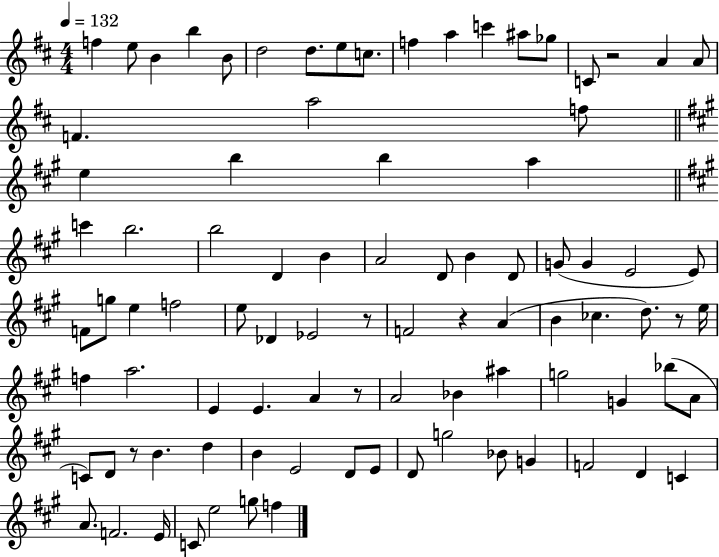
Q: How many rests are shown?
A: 6